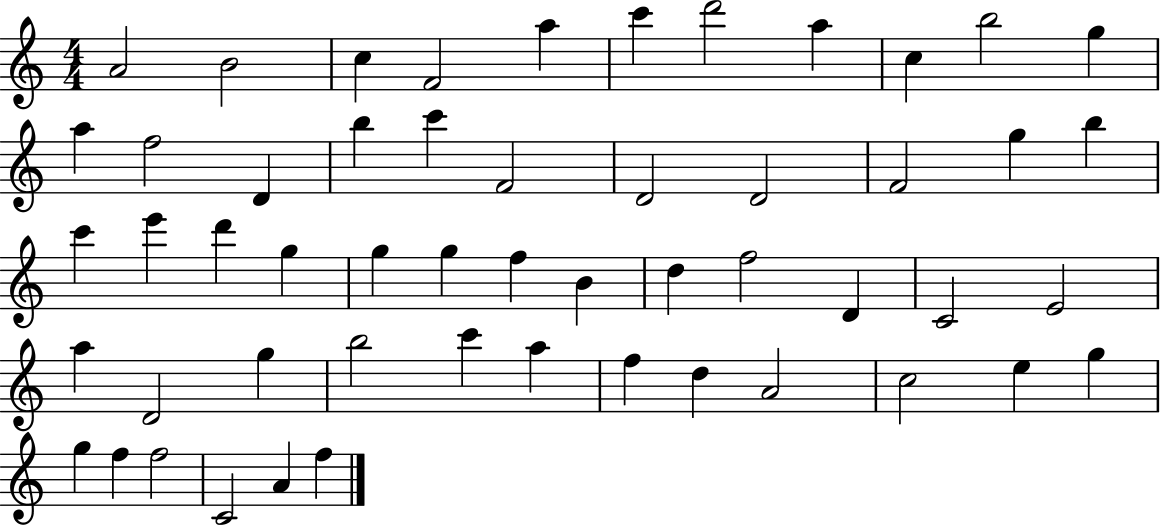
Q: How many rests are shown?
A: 0